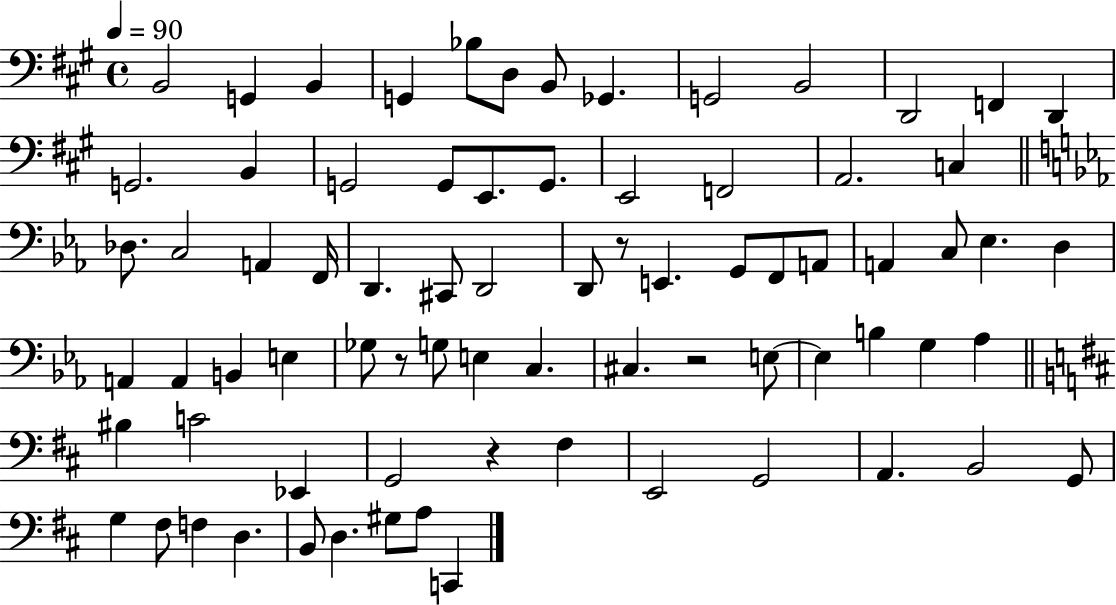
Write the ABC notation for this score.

X:1
T:
M:C
L:1/8
Q:1/4=90
K:A clef=bass
B,,4 =G,,2 B,,2 | =G,,2 _B, D, =B,, _G,,3 | =G,,4 B,,4 | D,,4 =F,,2 D,,2 |
=G,,6 B,,2 | =G,,4 =G,, E,,3/2 =G,,3/2 | E,,4 =F,,4 | A,,6 =C,2 ||
K:Eb clef=bass
_D,3/2 C,4 =A,,2 F,,/2 | D,,3 ^C,, D,,4 | D,, z =E,,3 G,, F,, =A,, | =A,,2 C, E,3 D,2 |
=A,,2 =A,,2 =B,,2 =E,2 | _G, z =G, =E,2 C,3 | ^C,3 z4 =E,- | =E,2 =B,2 G,2 A,2 ||
K:Bm clef=bass
^B,2 =C4 _E,,2 | G,,4 z2 F,2 | E,,4 G,,4 | A,,3 B,,4 G,, |
G,2 F, =F,2 D,3 | B,, D,3 ^G, A, =C,,2 |]